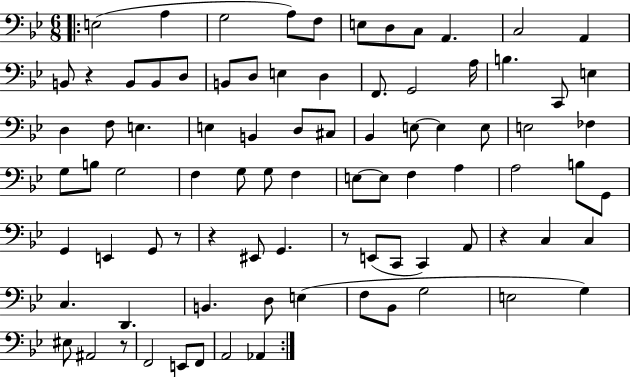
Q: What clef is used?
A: bass